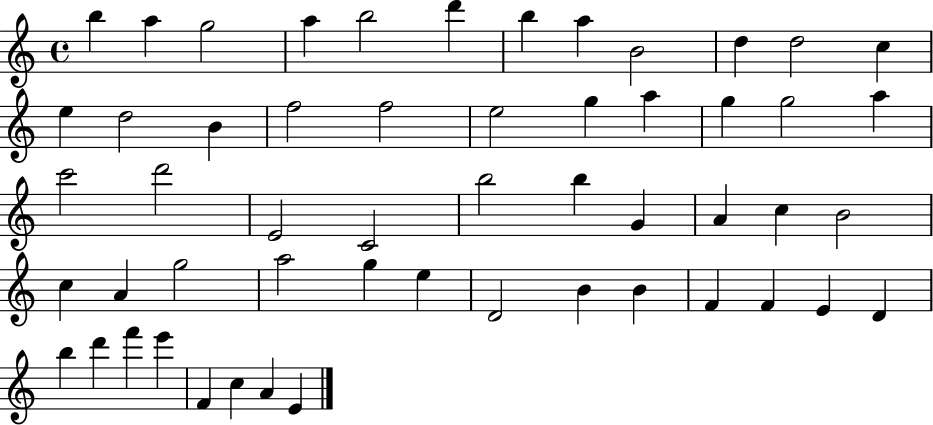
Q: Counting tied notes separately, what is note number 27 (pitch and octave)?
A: C4